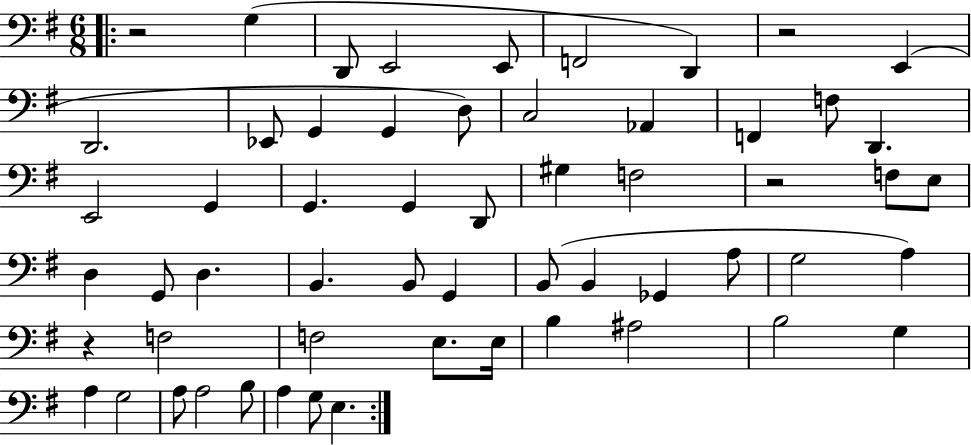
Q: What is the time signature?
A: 6/8